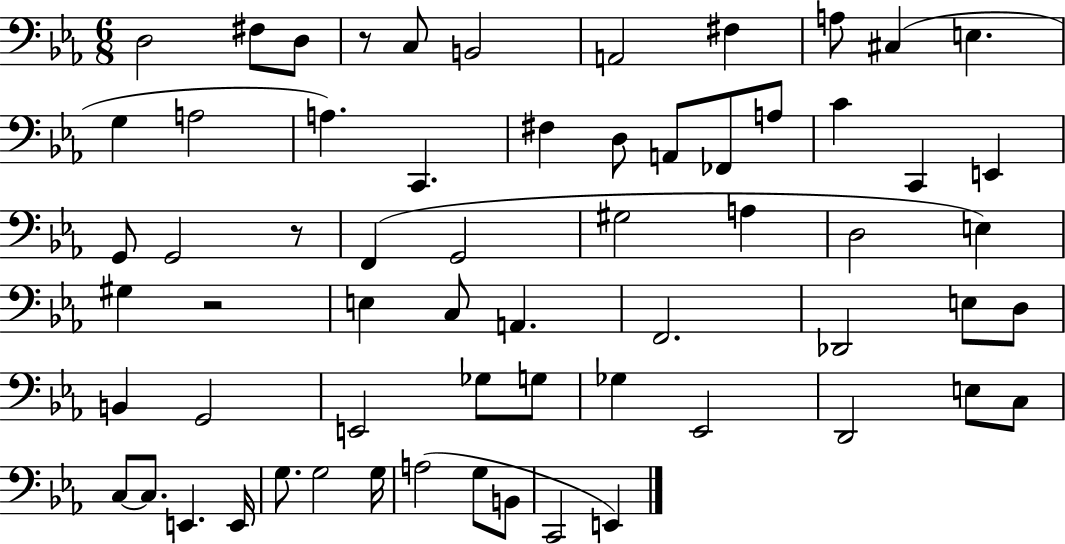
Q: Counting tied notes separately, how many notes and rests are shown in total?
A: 63